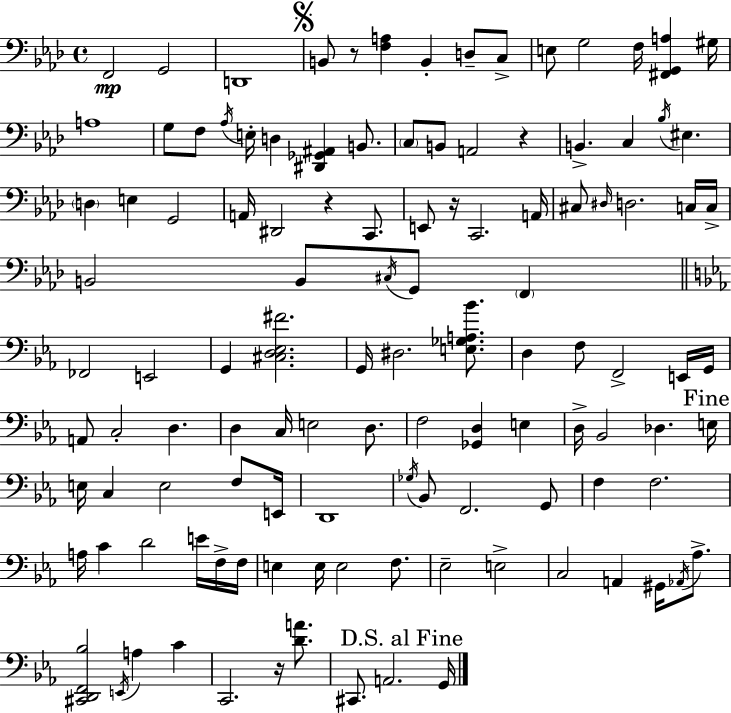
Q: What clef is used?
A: bass